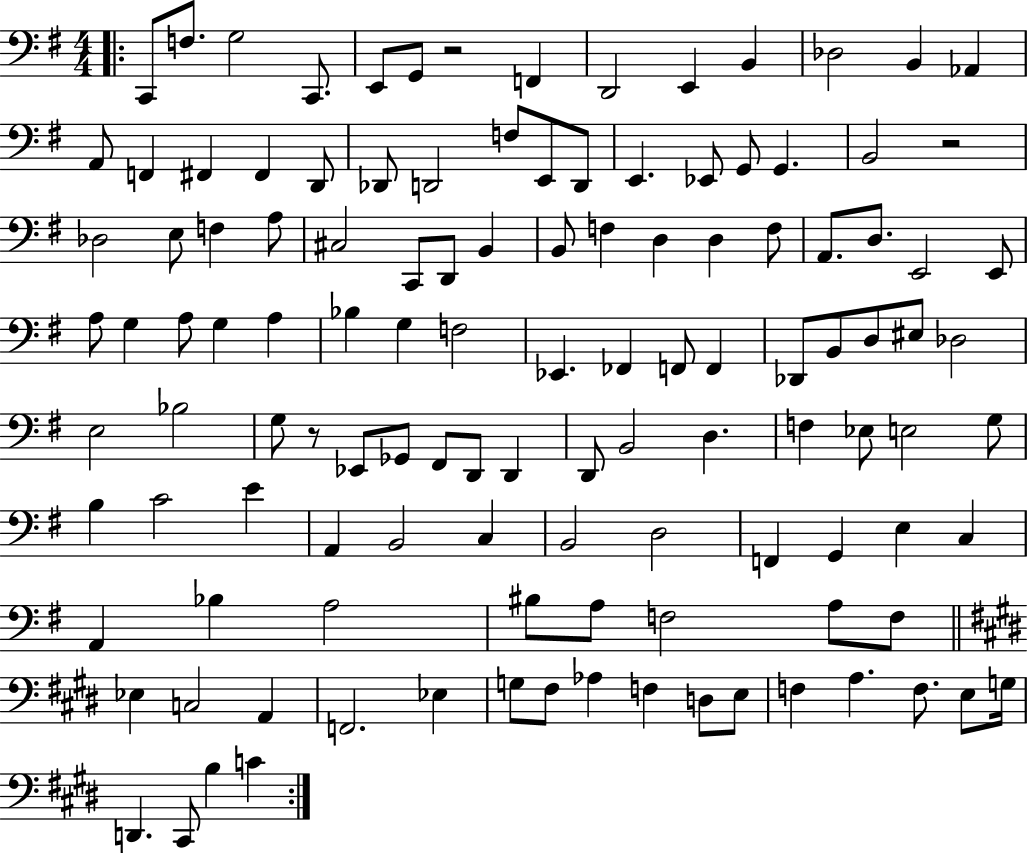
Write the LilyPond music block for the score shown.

{
  \clef bass
  \numericTimeSignature
  \time 4/4
  \key g \major
  \repeat volta 2 { \bar ".|:" c,8 f8. g2 c,8. | e,8 g,8 r2 f,4 | d,2 e,4 b,4 | des2 b,4 aes,4 | \break a,8 f,4 fis,4 fis,4 d,8 | des,8 d,2 f8 e,8 d,8 | e,4. ees,8 g,8 g,4. | b,2 r2 | \break des2 e8 f4 a8 | cis2 c,8 d,8 b,4 | b,8 f4 d4 d4 f8 | a,8. d8. e,2 e,8 | \break a8 g4 a8 g4 a4 | bes4 g4 f2 | ees,4. fes,4 f,8 f,4 | des,8 b,8 d8 eis8 des2 | \break e2 bes2 | g8 r8 ees,8 ges,8 fis,8 d,8 d,4 | d,8 b,2 d4. | f4 ees8 e2 g8 | \break b4 c'2 e'4 | a,4 b,2 c4 | b,2 d2 | f,4 g,4 e4 c4 | \break a,4 bes4 a2 | bis8 a8 f2 a8 f8 | \bar "||" \break \key e \major ees4 c2 a,4 | f,2. ees4 | g8 fis8 aes4 f4 d8 e8 | f4 a4. f8. e8 g16 | \break d,4. cis,8 b4 c'4 | }
}